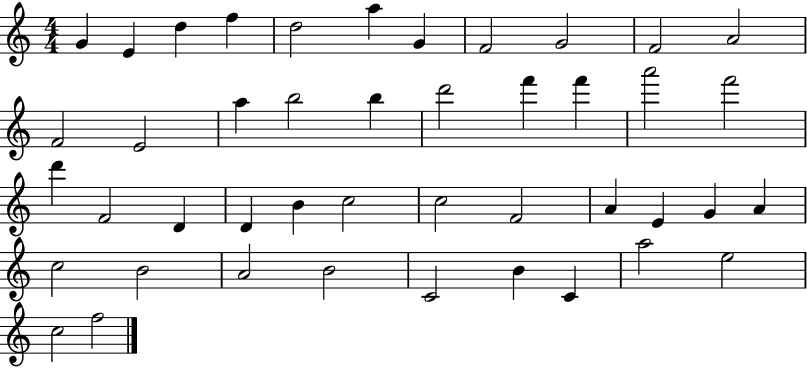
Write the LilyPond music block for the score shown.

{
  \clef treble
  \numericTimeSignature
  \time 4/4
  \key c \major
  g'4 e'4 d''4 f''4 | d''2 a''4 g'4 | f'2 g'2 | f'2 a'2 | \break f'2 e'2 | a''4 b''2 b''4 | d'''2 f'''4 f'''4 | a'''2 f'''2 | \break d'''4 f'2 d'4 | d'4 b'4 c''2 | c''2 f'2 | a'4 e'4 g'4 a'4 | \break c''2 b'2 | a'2 b'2 | c'2 b'4 c'4 | a''2 e''2 | \break c''2 f''2 | \bar "|."
}